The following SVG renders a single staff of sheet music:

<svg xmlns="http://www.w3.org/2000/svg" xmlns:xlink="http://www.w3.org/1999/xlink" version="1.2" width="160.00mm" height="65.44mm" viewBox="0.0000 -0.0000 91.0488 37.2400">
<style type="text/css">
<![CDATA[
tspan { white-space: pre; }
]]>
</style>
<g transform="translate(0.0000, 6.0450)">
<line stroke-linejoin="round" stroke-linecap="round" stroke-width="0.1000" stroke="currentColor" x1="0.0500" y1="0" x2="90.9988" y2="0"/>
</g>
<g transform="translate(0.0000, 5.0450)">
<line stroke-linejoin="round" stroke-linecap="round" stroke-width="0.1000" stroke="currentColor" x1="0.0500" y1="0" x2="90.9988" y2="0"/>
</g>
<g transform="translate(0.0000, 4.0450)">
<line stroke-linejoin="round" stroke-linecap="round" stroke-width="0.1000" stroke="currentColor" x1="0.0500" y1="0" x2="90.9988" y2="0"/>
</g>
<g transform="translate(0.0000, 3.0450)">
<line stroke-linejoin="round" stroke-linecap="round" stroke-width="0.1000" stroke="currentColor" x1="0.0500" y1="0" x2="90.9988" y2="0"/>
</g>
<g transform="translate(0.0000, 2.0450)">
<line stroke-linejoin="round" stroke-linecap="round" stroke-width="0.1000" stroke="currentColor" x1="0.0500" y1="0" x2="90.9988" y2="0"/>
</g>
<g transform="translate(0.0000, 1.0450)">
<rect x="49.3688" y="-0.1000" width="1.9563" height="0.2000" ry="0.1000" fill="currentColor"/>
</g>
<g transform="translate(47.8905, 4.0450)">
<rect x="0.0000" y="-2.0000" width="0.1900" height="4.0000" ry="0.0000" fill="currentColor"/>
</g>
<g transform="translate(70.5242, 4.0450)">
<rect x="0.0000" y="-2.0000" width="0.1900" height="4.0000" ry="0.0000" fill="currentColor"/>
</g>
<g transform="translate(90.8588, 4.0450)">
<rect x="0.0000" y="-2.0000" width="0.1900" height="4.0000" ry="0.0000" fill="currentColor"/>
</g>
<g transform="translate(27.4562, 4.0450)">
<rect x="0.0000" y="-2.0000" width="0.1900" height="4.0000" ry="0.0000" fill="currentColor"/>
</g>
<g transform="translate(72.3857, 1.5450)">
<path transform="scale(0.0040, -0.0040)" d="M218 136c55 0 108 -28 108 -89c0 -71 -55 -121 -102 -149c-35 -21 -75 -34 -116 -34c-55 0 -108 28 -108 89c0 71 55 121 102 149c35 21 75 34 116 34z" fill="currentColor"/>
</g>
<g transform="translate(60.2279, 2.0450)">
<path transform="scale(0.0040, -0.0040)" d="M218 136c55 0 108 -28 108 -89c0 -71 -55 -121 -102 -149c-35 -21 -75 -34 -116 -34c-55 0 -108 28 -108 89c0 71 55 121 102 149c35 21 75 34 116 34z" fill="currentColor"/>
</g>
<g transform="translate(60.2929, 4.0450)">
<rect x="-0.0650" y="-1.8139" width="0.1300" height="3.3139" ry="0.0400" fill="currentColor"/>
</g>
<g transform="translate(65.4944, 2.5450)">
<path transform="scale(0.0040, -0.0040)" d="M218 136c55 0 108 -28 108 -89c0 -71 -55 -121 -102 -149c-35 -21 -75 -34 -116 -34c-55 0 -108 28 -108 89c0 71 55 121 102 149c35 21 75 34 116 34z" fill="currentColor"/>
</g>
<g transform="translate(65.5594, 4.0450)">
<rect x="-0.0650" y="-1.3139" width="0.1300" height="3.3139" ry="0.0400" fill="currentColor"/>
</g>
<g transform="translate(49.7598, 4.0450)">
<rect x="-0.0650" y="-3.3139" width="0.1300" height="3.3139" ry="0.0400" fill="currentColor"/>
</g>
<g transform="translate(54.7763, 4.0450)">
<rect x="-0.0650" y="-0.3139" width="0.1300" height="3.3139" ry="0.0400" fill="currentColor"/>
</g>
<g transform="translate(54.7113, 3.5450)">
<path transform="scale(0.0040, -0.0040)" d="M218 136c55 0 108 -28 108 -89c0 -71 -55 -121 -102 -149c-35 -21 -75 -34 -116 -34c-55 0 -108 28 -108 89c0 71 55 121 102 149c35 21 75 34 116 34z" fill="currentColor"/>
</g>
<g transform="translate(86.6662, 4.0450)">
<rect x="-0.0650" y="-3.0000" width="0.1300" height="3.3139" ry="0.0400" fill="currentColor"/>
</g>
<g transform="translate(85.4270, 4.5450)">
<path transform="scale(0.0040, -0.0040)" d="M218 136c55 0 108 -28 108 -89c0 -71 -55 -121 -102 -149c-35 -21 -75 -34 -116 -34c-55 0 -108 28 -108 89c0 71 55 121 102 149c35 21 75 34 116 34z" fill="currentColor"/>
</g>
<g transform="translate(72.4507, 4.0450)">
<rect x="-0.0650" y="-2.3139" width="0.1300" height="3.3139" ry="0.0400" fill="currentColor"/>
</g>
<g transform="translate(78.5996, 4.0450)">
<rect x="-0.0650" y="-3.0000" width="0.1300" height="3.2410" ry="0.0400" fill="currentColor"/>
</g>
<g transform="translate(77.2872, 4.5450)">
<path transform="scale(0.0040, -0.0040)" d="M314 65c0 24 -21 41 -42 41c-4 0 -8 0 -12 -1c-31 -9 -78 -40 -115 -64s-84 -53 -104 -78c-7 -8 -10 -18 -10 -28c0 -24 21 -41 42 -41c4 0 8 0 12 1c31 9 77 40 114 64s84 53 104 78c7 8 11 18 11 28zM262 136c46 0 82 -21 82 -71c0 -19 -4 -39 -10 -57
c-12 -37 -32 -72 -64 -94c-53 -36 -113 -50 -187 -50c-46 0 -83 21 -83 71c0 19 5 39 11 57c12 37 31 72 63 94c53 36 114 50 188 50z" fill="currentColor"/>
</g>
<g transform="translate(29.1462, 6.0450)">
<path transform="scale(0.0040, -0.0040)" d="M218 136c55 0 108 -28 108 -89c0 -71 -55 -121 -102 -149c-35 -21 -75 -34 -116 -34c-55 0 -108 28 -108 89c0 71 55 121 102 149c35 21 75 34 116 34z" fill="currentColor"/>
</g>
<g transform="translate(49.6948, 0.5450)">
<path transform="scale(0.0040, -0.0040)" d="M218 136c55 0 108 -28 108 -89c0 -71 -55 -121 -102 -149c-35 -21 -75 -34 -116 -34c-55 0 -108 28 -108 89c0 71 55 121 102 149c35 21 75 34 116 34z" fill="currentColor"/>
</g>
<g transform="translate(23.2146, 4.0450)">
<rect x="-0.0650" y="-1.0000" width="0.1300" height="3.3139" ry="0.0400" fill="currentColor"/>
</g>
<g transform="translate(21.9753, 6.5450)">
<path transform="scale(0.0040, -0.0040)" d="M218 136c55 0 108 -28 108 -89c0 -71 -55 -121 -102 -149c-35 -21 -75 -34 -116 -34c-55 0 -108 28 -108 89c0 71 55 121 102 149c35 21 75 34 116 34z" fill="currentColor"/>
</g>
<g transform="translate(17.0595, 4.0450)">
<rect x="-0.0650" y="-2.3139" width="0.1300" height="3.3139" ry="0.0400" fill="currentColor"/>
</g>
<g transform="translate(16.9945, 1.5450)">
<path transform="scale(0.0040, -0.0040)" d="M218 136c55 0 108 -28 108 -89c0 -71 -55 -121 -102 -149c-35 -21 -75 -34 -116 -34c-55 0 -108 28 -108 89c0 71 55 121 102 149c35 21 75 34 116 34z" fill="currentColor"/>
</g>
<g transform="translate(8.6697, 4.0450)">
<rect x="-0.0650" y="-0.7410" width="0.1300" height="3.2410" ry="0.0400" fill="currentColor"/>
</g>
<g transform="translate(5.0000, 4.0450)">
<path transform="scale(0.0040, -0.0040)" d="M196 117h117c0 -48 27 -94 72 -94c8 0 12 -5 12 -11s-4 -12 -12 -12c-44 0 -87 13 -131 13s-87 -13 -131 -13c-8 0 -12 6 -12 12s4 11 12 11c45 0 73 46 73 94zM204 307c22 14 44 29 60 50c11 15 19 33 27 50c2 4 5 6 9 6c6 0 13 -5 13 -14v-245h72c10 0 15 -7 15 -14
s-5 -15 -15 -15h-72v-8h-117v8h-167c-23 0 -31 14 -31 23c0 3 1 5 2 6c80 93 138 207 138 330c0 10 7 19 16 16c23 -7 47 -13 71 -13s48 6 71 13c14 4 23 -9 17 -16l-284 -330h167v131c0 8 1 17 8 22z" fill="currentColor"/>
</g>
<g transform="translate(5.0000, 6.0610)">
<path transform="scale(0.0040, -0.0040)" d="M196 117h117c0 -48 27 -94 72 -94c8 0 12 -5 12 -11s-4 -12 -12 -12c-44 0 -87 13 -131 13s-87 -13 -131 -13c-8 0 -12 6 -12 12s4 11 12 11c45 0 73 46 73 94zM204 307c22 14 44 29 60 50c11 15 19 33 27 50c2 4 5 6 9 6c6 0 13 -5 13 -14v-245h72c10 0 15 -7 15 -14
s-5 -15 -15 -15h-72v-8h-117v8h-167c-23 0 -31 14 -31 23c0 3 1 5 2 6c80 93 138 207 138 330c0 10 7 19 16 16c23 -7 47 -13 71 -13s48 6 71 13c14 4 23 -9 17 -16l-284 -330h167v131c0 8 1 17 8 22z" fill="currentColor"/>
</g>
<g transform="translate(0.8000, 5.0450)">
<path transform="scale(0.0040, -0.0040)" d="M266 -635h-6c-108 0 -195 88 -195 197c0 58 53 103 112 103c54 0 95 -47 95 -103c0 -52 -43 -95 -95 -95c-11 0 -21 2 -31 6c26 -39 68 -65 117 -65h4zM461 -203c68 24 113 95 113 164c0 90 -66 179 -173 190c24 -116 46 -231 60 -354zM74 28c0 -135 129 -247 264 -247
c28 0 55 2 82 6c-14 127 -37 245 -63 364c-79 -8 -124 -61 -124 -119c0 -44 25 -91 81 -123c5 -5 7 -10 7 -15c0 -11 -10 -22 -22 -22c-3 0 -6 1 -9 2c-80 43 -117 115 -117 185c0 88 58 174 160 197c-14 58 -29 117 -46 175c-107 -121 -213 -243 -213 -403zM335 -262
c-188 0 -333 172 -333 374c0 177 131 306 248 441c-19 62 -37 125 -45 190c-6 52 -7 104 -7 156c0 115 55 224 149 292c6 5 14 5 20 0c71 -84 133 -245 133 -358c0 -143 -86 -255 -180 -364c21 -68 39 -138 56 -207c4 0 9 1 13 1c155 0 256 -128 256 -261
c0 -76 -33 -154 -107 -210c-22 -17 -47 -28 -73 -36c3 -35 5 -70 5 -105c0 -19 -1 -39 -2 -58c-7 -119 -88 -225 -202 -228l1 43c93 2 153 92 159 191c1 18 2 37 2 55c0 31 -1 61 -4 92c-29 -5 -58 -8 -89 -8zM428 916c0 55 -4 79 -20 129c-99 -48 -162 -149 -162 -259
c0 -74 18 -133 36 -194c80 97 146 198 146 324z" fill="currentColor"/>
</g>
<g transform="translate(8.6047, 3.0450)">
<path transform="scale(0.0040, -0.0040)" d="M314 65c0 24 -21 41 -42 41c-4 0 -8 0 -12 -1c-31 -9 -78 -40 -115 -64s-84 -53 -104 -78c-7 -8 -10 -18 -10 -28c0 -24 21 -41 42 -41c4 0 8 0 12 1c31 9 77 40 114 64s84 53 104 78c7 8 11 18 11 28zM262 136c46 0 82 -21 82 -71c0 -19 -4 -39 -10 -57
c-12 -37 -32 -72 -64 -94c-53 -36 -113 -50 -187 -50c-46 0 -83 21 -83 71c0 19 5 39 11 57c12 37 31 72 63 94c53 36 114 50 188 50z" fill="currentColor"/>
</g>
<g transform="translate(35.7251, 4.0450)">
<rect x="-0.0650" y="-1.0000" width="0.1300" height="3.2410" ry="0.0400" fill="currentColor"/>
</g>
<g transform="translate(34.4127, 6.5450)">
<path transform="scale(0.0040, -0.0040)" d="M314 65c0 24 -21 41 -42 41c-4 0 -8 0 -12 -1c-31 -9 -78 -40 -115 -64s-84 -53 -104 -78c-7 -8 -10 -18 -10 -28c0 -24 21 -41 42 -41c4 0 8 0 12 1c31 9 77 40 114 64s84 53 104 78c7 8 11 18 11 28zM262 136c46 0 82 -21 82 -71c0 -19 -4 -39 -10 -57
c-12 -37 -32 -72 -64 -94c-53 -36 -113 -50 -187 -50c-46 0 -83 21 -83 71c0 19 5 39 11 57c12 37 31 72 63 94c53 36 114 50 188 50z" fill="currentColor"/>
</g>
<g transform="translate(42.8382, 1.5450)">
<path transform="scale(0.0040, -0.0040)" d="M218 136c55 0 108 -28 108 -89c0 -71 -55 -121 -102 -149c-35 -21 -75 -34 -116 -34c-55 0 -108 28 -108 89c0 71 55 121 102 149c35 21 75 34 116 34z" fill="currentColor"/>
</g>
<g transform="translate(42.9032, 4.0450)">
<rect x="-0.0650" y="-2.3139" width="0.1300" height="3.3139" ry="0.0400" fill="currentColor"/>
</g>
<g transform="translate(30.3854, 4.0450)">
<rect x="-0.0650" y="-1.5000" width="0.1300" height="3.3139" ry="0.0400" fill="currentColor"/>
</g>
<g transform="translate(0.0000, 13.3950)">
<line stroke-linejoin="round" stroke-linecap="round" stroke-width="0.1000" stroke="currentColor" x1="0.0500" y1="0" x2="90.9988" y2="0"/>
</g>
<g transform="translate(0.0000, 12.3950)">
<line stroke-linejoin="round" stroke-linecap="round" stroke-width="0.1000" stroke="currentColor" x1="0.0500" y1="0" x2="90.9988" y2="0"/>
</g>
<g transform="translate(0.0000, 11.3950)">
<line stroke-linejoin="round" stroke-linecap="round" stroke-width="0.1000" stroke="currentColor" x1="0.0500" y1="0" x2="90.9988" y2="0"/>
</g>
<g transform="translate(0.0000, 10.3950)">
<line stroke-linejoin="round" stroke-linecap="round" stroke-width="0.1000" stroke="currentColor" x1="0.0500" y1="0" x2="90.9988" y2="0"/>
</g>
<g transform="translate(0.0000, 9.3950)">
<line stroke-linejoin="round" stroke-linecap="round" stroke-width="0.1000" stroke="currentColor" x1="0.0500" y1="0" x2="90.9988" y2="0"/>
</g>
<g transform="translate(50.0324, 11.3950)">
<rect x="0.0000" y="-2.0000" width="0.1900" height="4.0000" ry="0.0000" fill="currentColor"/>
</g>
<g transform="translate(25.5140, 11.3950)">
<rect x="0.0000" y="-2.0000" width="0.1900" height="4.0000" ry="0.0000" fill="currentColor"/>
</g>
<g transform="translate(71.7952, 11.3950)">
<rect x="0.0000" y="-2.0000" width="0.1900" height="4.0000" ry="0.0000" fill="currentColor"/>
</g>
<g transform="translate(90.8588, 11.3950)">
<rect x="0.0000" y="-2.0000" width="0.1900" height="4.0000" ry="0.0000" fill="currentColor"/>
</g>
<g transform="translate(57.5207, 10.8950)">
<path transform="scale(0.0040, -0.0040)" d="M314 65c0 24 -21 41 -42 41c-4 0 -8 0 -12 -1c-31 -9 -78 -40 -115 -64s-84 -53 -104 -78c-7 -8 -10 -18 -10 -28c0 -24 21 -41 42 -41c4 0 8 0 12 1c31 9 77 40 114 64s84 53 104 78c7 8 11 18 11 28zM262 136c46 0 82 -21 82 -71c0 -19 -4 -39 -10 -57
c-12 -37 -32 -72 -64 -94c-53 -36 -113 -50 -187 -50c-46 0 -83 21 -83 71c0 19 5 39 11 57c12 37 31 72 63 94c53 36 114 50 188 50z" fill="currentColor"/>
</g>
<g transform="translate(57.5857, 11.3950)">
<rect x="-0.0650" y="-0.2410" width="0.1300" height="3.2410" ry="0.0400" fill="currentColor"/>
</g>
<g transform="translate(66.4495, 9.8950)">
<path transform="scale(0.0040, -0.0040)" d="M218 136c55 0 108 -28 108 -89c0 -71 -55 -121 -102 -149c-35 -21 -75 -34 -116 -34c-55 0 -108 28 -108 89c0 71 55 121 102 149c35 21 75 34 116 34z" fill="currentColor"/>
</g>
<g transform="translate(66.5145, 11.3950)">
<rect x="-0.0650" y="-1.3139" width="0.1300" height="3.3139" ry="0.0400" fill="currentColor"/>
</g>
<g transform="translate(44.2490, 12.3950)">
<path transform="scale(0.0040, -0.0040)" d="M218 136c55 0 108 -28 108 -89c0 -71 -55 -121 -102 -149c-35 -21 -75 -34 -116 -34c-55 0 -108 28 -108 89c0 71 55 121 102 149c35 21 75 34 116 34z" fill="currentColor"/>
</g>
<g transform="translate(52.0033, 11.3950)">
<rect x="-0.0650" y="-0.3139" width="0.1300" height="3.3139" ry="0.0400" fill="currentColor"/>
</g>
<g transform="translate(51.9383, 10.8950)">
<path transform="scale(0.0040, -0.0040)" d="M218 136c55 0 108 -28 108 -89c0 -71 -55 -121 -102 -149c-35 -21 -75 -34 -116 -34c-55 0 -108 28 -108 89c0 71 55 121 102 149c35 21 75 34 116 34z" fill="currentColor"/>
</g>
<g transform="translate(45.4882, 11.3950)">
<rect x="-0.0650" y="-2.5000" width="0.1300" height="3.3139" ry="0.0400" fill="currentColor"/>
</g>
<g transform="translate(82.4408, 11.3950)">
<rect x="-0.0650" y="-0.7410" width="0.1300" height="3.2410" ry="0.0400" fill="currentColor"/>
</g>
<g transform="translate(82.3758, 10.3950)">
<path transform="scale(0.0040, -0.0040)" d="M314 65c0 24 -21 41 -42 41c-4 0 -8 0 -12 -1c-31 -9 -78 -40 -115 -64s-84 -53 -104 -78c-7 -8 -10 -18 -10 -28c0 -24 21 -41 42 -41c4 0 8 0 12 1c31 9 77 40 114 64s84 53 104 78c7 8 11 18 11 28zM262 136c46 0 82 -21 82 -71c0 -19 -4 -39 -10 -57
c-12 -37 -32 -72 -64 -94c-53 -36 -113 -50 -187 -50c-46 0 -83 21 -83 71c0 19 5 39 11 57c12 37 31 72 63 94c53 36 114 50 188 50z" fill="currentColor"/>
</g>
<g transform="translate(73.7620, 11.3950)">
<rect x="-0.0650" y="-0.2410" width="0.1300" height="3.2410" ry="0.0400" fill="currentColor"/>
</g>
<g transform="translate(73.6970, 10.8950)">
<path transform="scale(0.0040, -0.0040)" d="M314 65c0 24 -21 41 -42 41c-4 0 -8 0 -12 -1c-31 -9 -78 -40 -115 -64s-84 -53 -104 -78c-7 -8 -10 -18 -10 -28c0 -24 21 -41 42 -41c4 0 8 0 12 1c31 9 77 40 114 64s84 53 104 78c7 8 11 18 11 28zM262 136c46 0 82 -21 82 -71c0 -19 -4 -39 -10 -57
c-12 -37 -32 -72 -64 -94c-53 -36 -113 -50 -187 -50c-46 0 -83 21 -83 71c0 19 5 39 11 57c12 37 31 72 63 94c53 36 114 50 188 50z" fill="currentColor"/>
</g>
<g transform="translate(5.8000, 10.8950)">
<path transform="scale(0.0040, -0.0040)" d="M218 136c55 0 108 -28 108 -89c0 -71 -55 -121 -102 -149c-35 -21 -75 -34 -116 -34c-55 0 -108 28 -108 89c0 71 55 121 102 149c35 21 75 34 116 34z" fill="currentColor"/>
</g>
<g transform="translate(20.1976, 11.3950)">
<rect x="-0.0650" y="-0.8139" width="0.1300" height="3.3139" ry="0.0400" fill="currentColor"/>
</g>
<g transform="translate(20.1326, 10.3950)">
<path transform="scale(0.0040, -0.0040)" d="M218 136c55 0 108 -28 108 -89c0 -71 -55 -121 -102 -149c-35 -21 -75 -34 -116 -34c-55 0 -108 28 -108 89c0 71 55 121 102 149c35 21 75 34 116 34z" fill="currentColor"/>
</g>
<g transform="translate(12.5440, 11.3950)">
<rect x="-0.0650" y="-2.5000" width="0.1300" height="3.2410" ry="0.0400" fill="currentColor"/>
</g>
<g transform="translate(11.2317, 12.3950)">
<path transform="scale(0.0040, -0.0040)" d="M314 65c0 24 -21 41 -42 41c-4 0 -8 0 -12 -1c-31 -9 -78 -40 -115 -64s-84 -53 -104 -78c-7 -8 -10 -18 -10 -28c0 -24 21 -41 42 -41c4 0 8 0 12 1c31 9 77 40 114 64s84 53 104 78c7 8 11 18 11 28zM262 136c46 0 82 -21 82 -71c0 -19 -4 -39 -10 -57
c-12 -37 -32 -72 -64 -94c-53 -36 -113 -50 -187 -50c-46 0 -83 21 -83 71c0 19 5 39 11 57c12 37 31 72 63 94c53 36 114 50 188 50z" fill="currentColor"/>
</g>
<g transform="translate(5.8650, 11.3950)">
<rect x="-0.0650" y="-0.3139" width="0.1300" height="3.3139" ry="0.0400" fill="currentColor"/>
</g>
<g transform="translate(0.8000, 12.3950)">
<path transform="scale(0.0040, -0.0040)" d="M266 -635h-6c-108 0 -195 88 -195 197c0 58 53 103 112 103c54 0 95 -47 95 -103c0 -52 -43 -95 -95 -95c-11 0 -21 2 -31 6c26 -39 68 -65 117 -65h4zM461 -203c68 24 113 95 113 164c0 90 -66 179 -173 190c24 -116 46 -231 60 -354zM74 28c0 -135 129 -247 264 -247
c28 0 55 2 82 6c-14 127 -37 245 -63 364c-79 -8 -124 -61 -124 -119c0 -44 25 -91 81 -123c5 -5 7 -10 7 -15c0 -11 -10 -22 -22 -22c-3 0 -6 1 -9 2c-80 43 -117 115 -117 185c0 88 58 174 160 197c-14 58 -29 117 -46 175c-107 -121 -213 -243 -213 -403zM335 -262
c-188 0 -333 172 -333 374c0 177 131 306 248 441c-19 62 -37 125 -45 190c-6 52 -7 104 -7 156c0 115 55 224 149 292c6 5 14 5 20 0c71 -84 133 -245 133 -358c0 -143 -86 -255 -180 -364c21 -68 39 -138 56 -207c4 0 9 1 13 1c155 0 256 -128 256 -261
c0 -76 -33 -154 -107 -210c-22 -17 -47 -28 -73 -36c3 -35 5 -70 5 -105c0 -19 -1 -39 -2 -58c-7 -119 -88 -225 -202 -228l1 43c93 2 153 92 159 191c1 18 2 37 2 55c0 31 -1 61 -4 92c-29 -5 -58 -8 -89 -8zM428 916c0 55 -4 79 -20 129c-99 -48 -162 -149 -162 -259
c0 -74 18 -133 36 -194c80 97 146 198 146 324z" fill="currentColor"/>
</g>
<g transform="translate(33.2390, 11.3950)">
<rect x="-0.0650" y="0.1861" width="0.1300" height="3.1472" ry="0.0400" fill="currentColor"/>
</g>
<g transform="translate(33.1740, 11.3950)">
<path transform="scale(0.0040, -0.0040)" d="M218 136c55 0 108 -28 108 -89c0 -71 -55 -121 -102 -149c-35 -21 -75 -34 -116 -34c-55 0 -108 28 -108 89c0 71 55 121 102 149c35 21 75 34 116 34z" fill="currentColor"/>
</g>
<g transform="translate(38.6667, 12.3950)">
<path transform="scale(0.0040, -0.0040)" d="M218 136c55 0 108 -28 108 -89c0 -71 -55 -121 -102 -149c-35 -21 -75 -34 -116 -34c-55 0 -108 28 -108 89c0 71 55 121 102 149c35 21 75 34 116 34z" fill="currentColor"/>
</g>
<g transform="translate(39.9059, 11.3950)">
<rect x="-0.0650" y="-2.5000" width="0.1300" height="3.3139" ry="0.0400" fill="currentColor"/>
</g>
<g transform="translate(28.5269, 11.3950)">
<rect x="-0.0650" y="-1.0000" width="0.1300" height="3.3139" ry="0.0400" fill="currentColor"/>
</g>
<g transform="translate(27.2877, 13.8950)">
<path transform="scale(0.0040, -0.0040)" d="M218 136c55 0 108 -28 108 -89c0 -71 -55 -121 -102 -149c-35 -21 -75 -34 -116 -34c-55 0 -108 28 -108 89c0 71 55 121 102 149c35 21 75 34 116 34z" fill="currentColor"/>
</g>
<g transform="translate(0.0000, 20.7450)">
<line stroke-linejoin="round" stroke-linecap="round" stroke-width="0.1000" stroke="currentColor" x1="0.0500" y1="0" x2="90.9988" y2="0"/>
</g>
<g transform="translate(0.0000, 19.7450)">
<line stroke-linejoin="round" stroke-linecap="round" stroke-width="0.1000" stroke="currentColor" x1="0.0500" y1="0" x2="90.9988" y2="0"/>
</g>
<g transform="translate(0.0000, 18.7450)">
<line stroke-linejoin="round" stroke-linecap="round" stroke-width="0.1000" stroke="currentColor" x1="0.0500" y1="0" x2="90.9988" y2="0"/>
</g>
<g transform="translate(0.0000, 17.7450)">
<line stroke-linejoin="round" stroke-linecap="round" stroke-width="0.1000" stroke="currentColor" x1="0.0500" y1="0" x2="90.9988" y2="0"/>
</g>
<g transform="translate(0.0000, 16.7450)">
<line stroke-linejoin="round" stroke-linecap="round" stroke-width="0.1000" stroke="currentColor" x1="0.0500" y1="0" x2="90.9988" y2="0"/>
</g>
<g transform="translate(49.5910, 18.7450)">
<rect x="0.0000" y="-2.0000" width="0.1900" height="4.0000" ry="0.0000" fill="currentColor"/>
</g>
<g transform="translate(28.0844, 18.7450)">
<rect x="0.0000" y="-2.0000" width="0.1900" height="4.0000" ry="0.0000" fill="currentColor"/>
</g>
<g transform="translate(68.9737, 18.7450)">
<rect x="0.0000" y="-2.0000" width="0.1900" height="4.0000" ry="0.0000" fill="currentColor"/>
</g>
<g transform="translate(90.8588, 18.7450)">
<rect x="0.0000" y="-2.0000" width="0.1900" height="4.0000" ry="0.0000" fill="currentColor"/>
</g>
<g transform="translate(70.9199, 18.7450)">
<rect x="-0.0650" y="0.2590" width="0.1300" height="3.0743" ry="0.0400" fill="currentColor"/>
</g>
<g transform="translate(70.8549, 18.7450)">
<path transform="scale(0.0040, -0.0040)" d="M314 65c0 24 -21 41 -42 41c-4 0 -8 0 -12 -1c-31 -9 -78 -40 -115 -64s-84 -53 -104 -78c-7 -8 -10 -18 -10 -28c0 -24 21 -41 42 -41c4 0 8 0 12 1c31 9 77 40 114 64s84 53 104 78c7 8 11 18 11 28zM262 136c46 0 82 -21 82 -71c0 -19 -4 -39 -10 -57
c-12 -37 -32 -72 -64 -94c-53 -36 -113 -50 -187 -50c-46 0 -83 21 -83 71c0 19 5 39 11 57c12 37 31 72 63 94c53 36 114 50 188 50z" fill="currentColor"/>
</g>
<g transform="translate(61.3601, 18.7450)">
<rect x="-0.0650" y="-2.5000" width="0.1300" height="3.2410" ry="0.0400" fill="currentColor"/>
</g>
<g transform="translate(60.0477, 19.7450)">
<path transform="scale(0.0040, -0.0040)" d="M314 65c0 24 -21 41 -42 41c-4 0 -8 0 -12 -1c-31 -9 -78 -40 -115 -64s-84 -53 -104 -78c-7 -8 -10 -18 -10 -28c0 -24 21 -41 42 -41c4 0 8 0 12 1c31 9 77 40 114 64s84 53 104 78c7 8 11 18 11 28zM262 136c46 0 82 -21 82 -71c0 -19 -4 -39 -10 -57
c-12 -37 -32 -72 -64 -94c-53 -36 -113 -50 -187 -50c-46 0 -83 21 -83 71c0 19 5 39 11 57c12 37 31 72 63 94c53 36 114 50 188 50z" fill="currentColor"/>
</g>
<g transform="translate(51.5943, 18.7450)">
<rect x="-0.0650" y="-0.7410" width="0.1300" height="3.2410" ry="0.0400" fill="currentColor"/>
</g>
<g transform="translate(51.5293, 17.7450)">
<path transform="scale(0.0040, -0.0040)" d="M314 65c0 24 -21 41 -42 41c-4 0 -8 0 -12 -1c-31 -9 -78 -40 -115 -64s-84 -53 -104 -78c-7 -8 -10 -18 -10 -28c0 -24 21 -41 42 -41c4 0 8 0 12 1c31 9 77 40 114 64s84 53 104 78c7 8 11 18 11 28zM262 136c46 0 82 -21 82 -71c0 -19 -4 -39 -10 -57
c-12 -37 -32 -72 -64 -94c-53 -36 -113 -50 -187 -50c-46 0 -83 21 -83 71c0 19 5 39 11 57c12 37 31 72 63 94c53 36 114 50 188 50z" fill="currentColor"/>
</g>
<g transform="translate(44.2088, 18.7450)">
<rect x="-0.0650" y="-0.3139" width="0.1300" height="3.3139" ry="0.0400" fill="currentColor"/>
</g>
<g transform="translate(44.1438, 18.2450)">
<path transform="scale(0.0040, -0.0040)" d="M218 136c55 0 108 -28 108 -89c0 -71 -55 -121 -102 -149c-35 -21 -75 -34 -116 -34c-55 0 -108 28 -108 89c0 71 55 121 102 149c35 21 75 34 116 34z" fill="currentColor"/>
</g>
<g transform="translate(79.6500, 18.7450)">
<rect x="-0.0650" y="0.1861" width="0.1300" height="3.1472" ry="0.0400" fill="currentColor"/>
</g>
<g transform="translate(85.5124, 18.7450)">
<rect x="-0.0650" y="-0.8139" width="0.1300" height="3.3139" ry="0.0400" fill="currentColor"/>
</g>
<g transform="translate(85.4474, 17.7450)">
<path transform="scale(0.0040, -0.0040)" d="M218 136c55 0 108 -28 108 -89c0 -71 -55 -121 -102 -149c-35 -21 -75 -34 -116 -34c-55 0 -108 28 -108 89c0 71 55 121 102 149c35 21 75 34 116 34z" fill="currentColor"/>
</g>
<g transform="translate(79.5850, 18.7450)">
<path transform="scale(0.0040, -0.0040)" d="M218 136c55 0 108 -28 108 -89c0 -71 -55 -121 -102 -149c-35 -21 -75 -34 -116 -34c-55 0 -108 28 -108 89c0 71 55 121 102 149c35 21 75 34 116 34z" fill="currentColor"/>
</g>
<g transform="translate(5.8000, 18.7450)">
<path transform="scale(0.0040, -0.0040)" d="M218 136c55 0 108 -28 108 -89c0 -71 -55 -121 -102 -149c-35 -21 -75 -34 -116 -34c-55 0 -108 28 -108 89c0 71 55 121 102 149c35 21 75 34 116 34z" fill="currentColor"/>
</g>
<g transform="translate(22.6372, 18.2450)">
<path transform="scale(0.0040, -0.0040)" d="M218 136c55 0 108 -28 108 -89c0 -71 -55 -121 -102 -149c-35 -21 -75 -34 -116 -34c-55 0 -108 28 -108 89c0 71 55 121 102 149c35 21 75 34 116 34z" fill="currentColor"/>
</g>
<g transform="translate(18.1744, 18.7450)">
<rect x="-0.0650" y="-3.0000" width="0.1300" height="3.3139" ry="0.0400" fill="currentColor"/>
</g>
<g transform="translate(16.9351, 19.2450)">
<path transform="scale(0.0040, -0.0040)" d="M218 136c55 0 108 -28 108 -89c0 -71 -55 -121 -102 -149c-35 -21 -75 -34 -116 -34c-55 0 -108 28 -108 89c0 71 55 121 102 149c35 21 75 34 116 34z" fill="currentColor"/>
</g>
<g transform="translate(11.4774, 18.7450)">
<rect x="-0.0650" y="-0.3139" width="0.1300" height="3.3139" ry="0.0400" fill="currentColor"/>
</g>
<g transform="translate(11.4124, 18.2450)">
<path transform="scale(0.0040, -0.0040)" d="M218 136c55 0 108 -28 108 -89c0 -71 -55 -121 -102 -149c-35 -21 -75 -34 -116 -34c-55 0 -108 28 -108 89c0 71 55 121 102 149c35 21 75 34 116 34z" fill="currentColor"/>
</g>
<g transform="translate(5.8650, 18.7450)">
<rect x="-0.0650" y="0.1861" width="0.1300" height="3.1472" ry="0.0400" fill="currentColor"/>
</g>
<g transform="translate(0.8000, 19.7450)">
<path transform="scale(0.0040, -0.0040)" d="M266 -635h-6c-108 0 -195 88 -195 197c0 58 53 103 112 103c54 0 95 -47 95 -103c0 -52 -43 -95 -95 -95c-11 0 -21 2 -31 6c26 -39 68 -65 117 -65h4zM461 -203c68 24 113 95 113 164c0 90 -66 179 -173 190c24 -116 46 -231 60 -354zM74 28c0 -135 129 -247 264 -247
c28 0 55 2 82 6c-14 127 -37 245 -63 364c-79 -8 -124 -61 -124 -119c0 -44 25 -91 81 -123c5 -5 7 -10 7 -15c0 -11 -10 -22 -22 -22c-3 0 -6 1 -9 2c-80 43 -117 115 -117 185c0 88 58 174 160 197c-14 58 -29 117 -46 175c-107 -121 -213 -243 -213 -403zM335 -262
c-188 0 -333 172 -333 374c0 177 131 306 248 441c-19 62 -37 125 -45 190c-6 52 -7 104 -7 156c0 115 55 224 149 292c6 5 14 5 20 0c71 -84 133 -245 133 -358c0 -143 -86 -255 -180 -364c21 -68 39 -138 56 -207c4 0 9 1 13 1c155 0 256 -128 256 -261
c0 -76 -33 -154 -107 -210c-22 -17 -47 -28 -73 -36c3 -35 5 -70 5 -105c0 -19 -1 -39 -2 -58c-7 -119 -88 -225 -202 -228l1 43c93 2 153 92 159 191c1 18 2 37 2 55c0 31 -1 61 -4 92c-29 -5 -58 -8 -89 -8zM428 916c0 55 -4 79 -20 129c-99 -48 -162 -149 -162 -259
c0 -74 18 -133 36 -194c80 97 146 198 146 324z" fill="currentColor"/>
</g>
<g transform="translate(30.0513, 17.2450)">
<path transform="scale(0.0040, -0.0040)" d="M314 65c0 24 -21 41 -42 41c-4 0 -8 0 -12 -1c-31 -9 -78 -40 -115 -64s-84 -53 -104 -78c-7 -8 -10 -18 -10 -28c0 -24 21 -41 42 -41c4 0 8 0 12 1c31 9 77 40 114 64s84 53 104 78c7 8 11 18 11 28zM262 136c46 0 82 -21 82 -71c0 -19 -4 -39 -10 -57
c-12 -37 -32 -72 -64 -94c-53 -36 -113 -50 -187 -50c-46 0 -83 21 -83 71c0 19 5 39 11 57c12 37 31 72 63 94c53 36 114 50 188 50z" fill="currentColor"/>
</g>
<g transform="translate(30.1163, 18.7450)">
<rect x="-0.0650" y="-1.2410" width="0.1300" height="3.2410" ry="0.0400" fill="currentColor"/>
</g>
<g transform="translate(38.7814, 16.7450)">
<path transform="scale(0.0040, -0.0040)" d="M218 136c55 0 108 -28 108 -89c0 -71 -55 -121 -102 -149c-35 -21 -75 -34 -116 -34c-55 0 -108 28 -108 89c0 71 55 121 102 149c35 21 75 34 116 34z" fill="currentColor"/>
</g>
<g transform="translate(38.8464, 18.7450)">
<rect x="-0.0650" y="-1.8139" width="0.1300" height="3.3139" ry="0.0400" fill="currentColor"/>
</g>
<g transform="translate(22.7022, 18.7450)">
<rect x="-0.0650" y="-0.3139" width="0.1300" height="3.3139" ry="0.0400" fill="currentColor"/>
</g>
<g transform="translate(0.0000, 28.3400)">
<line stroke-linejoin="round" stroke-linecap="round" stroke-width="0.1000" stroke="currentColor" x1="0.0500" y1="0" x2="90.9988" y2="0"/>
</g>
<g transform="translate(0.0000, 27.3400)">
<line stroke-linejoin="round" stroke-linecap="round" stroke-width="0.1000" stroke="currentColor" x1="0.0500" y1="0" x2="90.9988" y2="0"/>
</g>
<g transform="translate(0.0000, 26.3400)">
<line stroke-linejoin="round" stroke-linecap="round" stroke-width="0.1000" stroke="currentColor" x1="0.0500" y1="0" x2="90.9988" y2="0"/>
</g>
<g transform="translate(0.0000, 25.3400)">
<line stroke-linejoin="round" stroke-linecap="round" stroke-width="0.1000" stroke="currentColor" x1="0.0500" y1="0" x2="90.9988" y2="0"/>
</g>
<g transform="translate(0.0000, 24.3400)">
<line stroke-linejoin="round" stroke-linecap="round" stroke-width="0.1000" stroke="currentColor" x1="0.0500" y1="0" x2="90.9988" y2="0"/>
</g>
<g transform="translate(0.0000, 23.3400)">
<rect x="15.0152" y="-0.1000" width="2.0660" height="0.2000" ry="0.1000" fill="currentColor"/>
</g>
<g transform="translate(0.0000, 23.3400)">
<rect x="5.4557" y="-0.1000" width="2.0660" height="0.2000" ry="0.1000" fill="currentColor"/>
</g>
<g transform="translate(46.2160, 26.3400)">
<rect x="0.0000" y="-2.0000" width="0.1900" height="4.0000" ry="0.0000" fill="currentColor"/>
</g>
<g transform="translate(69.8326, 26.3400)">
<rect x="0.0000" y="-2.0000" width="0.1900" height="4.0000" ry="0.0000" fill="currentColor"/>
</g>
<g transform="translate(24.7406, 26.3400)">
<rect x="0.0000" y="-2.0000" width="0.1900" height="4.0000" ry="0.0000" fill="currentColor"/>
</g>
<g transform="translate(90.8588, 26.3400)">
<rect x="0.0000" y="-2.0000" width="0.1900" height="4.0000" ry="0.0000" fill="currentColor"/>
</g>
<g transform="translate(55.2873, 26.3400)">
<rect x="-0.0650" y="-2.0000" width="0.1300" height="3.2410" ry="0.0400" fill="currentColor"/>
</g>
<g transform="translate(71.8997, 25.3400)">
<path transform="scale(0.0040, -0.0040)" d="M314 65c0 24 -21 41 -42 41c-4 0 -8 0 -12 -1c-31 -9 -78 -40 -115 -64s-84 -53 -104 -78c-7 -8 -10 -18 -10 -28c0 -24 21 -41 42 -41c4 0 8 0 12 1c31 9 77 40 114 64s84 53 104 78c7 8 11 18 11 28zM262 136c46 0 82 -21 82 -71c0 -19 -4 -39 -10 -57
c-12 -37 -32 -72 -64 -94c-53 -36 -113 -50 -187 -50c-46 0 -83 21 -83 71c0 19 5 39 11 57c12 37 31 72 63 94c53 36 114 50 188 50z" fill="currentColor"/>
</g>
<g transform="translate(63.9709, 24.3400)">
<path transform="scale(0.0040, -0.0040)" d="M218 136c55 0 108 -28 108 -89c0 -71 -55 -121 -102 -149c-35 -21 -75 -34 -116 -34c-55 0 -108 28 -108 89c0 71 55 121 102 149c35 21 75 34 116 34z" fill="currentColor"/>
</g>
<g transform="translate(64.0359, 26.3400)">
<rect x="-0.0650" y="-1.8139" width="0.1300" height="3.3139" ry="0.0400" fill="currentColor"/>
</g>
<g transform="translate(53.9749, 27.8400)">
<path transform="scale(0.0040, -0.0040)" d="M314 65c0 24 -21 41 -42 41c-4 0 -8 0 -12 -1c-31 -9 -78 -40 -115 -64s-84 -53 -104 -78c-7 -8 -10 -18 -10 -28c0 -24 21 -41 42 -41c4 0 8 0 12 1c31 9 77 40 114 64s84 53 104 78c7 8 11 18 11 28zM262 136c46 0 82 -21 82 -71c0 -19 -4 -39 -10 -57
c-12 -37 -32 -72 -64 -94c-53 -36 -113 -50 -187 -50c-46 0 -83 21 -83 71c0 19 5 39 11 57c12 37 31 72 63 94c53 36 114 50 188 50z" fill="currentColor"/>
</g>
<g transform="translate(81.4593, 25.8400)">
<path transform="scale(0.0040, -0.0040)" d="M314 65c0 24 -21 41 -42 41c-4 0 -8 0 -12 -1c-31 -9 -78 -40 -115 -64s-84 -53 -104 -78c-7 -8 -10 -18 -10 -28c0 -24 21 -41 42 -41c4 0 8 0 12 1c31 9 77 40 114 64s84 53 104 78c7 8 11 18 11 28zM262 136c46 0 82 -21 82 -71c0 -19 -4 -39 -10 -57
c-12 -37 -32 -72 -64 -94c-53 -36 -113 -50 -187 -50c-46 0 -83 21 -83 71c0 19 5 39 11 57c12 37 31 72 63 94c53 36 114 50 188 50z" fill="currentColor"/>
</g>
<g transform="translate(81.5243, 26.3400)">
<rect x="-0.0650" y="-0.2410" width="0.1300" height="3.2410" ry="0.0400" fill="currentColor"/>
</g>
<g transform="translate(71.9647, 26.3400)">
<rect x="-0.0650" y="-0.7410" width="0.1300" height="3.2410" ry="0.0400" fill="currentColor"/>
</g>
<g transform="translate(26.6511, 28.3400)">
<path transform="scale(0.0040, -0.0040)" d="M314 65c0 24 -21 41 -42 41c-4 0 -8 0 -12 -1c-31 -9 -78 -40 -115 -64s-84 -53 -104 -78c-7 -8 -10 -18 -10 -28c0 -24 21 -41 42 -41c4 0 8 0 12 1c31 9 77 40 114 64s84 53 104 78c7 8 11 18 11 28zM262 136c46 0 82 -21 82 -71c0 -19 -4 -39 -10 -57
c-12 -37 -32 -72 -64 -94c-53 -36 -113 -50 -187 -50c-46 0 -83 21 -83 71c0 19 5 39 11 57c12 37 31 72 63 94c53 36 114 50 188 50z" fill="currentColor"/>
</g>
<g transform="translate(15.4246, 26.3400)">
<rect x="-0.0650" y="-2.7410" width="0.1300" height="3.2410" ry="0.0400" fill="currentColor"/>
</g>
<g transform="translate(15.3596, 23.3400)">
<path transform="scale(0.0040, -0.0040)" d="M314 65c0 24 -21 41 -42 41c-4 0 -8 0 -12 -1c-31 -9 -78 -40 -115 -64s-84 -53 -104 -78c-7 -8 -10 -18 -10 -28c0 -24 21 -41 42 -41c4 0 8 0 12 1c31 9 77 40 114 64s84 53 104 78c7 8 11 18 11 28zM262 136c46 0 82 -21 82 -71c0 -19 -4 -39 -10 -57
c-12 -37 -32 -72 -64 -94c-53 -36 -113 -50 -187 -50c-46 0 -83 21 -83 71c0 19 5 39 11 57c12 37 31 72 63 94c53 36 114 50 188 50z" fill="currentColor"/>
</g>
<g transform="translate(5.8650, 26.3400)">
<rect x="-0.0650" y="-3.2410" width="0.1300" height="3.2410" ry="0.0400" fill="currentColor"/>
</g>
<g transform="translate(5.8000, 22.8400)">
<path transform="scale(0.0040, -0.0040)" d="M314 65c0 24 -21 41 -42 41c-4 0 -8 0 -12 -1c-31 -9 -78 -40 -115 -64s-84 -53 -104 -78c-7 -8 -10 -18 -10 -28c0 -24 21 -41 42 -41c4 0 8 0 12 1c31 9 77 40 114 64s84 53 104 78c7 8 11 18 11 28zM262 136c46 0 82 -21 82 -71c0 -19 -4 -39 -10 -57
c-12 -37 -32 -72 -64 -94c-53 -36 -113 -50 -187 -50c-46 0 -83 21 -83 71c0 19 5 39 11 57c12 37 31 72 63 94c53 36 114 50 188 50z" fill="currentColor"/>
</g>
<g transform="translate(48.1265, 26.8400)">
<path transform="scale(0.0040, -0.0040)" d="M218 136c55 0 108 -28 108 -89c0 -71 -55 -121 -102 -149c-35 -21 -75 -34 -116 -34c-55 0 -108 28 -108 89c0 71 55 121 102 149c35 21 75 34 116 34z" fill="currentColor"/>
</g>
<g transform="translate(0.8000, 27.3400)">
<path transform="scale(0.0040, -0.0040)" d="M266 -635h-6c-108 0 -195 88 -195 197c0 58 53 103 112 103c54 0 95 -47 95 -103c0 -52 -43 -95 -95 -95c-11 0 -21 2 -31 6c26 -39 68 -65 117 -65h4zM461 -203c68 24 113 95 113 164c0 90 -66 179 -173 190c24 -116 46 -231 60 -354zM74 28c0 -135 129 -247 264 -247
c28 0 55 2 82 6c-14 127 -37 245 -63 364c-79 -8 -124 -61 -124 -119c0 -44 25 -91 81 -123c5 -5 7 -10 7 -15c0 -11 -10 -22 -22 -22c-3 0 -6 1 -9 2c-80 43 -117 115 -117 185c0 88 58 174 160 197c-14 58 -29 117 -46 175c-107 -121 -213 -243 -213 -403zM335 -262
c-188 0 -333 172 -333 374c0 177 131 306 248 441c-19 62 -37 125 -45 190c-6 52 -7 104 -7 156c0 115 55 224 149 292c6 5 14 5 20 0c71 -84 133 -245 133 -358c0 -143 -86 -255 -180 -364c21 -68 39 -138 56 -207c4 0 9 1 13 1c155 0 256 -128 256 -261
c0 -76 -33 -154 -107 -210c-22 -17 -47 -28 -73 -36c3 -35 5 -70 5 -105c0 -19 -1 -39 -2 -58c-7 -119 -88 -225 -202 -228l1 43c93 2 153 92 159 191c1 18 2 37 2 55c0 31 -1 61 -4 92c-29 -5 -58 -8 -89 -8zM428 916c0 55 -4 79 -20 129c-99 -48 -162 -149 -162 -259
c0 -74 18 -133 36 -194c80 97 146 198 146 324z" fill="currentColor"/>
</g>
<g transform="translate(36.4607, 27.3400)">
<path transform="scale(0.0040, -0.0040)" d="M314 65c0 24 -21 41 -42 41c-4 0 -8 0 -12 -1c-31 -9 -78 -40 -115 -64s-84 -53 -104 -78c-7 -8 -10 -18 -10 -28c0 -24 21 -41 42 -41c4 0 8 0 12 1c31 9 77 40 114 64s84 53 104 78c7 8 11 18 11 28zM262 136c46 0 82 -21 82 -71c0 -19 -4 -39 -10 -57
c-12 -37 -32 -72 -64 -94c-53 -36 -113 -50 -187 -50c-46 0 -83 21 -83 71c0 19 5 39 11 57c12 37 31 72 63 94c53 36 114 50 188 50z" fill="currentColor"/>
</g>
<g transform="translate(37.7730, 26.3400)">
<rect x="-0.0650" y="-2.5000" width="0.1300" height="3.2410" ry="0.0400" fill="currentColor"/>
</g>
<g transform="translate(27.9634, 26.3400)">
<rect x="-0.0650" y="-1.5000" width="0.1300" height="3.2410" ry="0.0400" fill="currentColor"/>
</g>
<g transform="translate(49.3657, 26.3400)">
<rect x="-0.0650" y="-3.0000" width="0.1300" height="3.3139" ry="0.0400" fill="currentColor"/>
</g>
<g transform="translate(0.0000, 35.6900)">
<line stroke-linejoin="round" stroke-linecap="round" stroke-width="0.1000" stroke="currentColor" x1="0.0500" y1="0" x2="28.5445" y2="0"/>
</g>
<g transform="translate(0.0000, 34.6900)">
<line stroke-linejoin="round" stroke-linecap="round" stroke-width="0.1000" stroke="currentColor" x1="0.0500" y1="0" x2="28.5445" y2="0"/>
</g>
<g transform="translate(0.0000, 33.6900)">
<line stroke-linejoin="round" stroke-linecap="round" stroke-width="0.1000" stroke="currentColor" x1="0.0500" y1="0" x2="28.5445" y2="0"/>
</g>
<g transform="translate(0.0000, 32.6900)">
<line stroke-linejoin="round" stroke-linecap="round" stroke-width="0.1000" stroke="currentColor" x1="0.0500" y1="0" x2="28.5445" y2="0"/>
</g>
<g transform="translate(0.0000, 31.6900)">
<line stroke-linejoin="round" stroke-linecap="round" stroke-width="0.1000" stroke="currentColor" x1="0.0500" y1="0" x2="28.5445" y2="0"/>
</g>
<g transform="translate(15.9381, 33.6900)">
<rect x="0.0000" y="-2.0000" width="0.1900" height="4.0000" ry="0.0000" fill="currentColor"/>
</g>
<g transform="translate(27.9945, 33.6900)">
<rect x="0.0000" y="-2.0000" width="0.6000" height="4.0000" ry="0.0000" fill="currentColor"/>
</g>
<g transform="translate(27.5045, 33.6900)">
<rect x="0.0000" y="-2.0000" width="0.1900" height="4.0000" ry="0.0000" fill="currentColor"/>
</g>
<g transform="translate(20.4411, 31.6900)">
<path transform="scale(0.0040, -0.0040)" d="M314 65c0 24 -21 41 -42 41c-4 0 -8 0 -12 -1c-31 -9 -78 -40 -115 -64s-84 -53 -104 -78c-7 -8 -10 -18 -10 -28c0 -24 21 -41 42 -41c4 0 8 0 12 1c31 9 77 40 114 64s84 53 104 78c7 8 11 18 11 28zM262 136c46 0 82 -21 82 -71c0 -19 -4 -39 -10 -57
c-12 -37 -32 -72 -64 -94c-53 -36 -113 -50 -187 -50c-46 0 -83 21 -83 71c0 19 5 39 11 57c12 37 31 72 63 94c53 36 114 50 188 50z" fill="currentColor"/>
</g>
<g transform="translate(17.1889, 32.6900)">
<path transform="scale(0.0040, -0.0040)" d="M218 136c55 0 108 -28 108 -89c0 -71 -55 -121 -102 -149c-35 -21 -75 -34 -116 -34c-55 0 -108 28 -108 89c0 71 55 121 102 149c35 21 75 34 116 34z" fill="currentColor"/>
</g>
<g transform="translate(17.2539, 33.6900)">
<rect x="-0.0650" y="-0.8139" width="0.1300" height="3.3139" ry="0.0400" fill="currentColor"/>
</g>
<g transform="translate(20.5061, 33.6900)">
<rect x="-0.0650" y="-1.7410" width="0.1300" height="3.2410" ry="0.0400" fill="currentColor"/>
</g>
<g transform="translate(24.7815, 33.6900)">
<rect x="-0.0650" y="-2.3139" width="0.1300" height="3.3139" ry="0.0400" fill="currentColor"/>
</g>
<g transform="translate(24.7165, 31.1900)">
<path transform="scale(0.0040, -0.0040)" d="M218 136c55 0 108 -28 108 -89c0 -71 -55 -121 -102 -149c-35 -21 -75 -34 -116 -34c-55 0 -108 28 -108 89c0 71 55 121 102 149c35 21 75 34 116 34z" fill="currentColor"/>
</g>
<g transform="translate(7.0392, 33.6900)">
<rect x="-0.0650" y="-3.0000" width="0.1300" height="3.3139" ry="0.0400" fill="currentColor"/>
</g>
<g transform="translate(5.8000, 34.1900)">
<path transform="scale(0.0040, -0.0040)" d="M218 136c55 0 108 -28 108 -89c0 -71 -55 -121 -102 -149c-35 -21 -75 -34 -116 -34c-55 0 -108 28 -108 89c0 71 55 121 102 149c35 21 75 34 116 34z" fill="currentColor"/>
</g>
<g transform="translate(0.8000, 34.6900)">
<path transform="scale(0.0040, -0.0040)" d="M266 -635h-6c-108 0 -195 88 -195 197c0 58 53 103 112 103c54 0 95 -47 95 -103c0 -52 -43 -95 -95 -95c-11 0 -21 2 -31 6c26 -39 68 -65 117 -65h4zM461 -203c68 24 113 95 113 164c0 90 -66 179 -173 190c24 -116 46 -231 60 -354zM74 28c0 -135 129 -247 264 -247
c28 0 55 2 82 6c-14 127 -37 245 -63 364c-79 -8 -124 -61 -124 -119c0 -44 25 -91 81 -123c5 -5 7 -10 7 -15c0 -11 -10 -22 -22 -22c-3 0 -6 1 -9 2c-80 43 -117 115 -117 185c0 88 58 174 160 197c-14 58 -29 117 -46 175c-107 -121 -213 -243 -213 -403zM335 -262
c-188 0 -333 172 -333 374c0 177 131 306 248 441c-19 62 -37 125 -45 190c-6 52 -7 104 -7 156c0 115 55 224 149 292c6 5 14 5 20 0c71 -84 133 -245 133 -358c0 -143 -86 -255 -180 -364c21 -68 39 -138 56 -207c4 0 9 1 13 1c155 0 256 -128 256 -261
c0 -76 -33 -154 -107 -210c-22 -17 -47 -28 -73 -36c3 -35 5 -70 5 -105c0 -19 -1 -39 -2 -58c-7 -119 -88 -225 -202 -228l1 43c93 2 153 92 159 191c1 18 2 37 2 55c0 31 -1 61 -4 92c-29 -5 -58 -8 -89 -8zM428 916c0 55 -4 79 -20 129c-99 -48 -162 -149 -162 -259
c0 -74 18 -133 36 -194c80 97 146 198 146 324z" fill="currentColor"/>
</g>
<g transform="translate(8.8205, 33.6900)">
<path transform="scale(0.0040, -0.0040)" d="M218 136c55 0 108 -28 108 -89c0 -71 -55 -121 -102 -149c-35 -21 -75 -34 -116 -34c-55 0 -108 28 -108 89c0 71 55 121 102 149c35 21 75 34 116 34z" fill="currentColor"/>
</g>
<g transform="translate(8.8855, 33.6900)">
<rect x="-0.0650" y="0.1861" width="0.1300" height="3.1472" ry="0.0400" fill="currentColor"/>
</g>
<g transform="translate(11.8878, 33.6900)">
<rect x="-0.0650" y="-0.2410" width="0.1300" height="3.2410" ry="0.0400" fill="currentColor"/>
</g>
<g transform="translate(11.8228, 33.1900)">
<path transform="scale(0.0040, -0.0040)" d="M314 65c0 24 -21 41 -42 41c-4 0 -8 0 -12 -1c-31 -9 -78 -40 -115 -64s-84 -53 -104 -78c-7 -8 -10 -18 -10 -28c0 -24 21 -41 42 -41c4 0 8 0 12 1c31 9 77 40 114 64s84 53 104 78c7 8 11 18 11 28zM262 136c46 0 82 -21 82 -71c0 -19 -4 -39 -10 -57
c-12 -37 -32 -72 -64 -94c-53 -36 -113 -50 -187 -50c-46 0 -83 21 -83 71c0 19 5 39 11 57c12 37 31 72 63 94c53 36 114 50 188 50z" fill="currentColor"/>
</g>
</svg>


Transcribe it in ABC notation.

X:1
T:
M:4/4
L:1/8
K:C
d4 g2 D2 | E2 D4 g2 | b2 c2 f2 e2 | g2 A4 A2 |
c2 G4 d2 | D2 B2 G2 G2 | c2 c4 e2 | c4 d4 |
B2 c2 A2 c2 | e4 f2 c2 | d4 G4 | B4 B2 d2 |
b4 a4 | E4 G4 | A2 F4 f2 | d4 c4 |
A2 B2 c4 | d2 f4 g2 |]